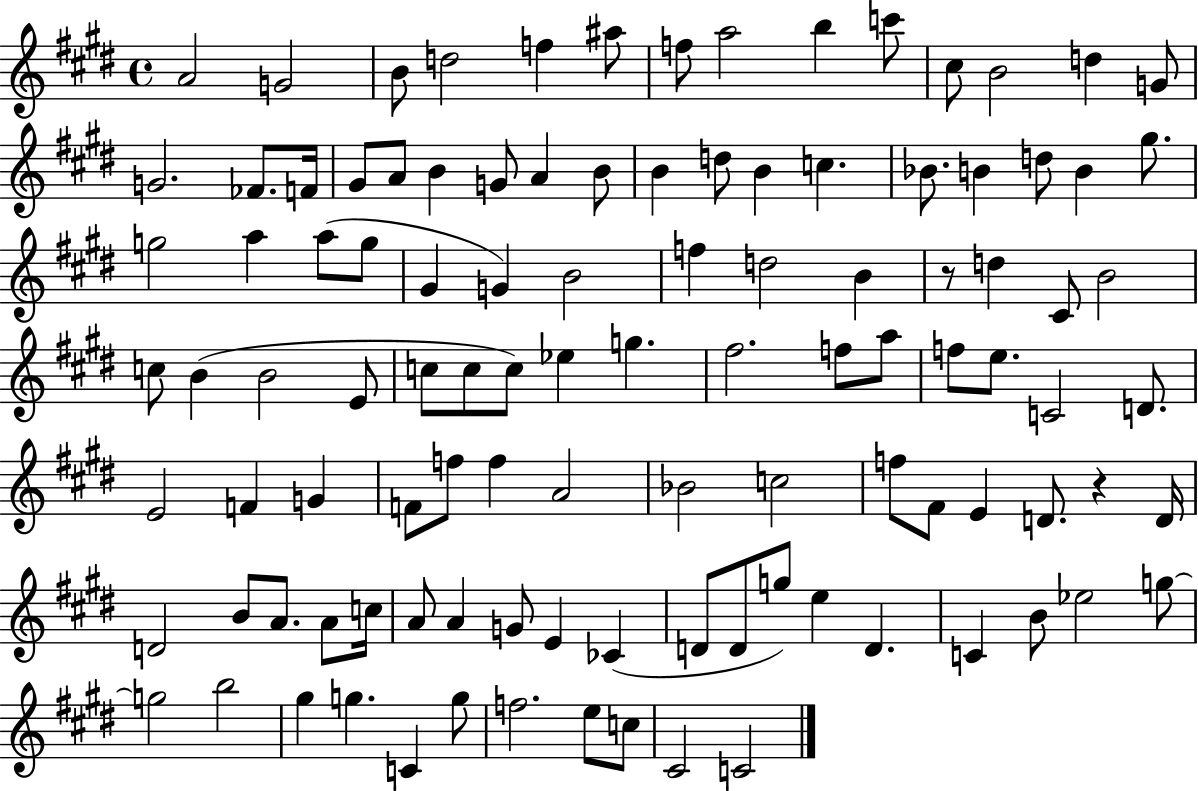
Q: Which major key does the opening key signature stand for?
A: E major